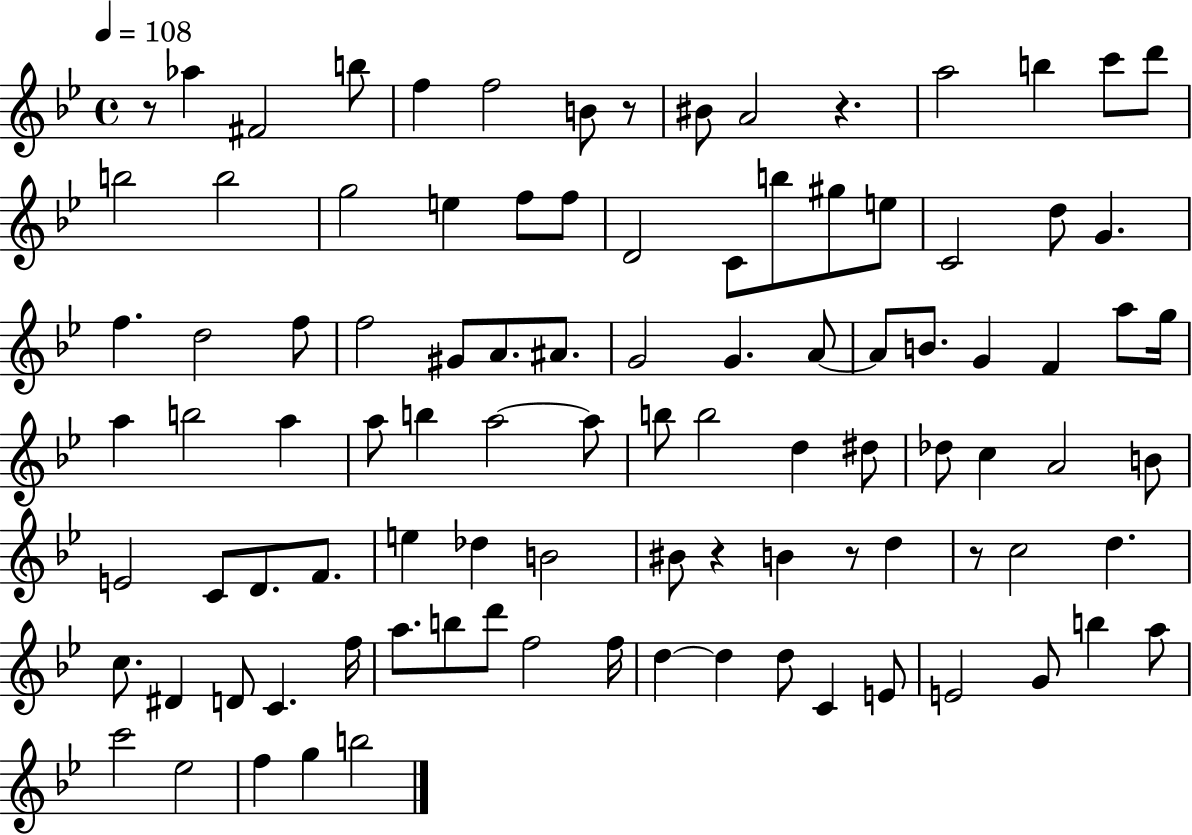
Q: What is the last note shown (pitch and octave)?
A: B5